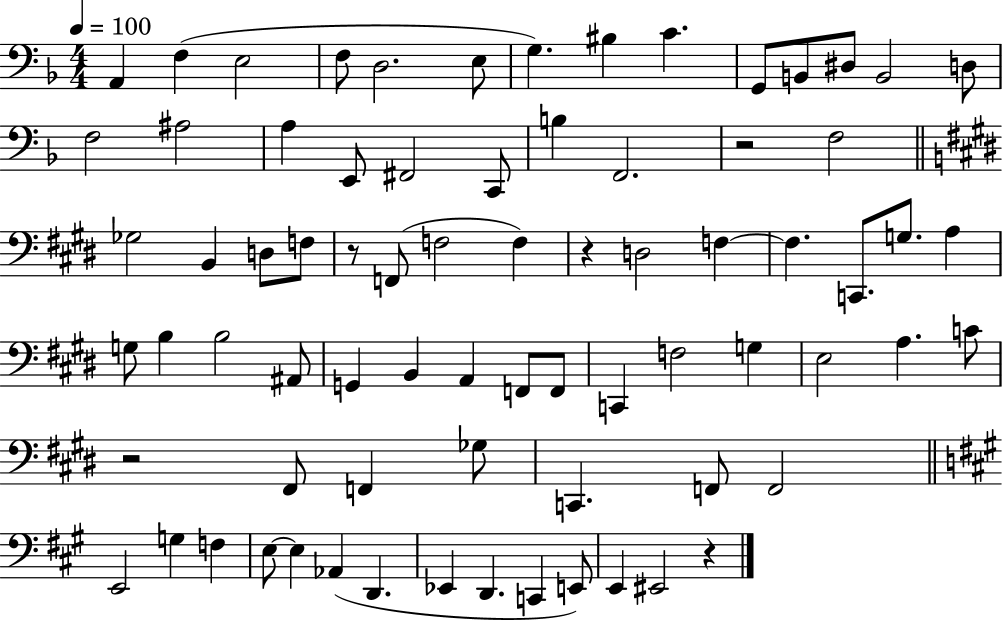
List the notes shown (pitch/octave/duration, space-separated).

A2/q F3/q E3/h F3/e D3/h. E3/e G3/q. B#3/q C4/q. G2/e B2/e D#3/e B2/h D3/e F3/h A#3/h A3/q E2/e F#2/h C2/e B3/q F2/h. R/h F3/h Gb3/h B2/q D3/e F3/e R/e F2/e F3/h F3/q R/q D3/h F3/q F3/q. C2/e. G3/e. A3/q G3/e B3/q B3/h A#2/e G2/q B2/q A2/q F2/e F2/e C2/q F3/h G3/q E3/h A3/q. C4/e R/h F#2/e F2/q Gb3/e C2/q. F2/e F2/h E2/h G3/q F3/q E3/e E3/q Ab2/q D2/q. Eb2/q D2/q. C2/q E2/e E2/q E#2/h R/q